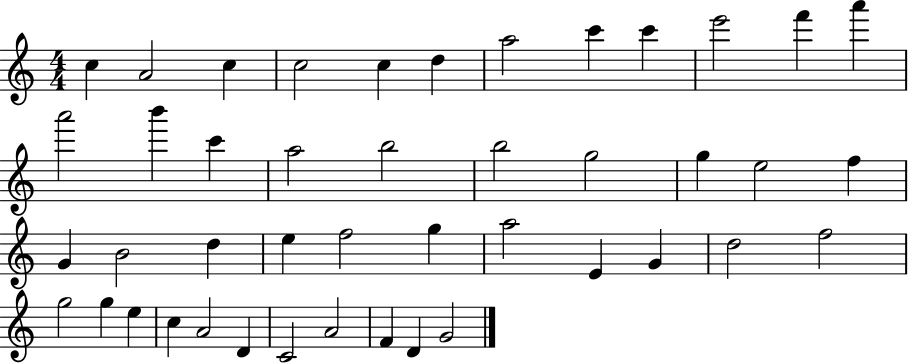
X:1
T:
M:4/4
L:1/8
K:C
c2 A4 c2 | c4 c2 d2 | a4 c'2 c'2 | e'4 f'2 a'2 |
a'4 b'2 c'2 | a4 b4 | b4 g4 | g2 e4 f2 |
G2 B4 d2 | e2 f4 g2 | a4 E2 G2 | d4 f4 |
g4 g2 e2 | c2 A4 D2 | C4 A4 | F2 D2 G4 |]